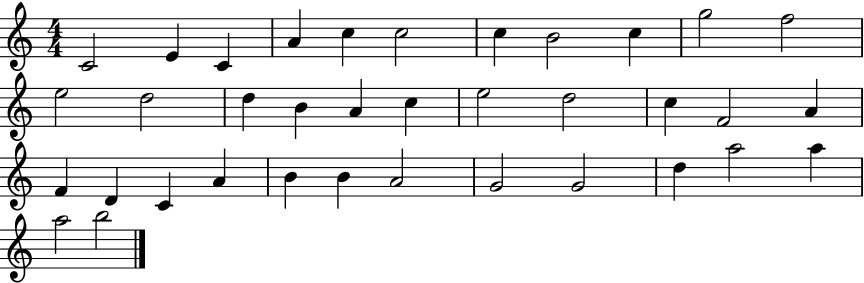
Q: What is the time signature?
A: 4/4